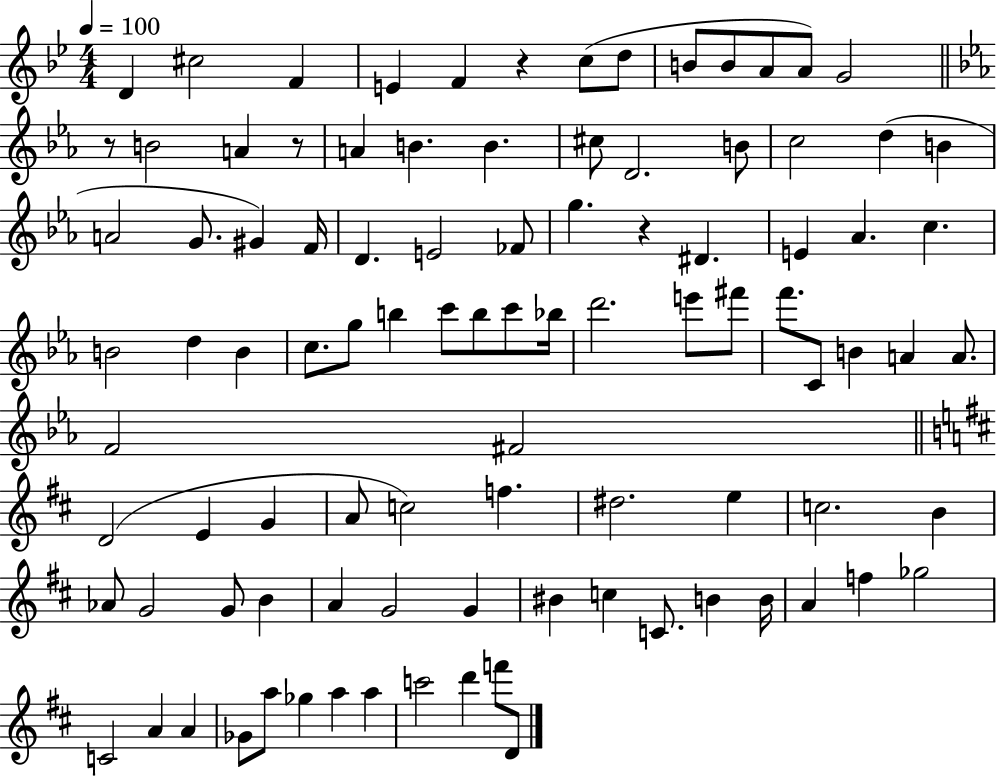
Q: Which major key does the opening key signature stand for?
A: Bb major